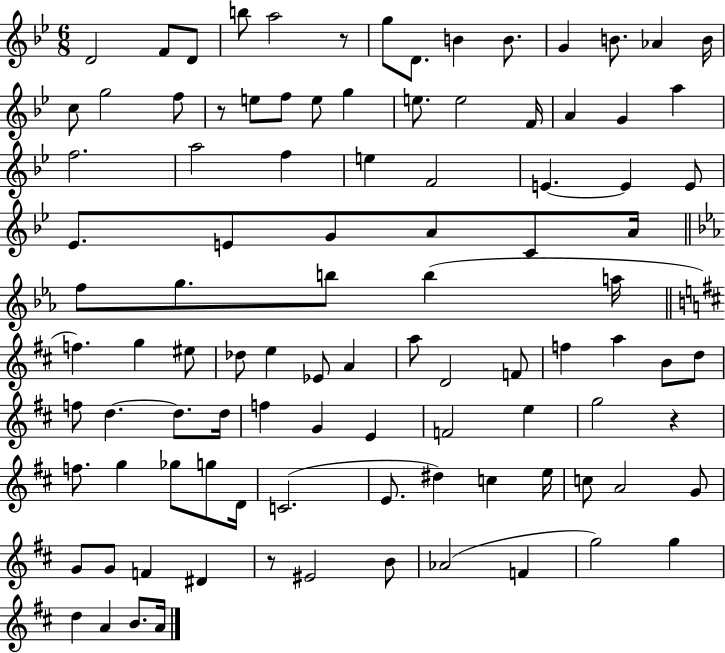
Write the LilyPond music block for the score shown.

{
  \clef treble
  \numericTimeSignature
  \time 6/8
  \key bes \major
  d'2 f'8 d'8 | b''8 a''2 r8 | g''8 d'8. b'4 b'8. | g'4 b'8. aes'4 b'16 | \break c''8 g''2 f''8 | r8 e''8 f''8 e''8 g''4 | e''8. e''2 f'16 | a'4 g'4 a''4 | \break f''2. | a''2 f''4 | e''4 f'2 | e'4.~ e'4 e'8 | \break ees'8. e'8 g'8 a'8 c'8 a'16 | \bar "||" \break \key c \minor f''8 g''8. b''8 b''4( a''16 | \bar "||" \break \key b \minor f''4.) g''4 eis''8 | des''8 e''4 ees'8 a'4 | a''8 d'2 f'8 | f''4 a''4 b'8 d''8 | \break f''8 d''4.~ d''8. d''16 | f''4 g'4 e'4 | f'2 e''4 | g''2 r4 | \break f''8. g''4 ges''8 g''8 d'16 | c'2.( | e'8. dis''4) c''4 e''16 | c''8 a'2 g'8 | \break g'8 g'8 f'4 dis'4 | r8 eis'2 b'8 | aes'2( f'4 | g''2) g''4 | \break d''4 a'4 b'8. a'16 | \bar "|."
}